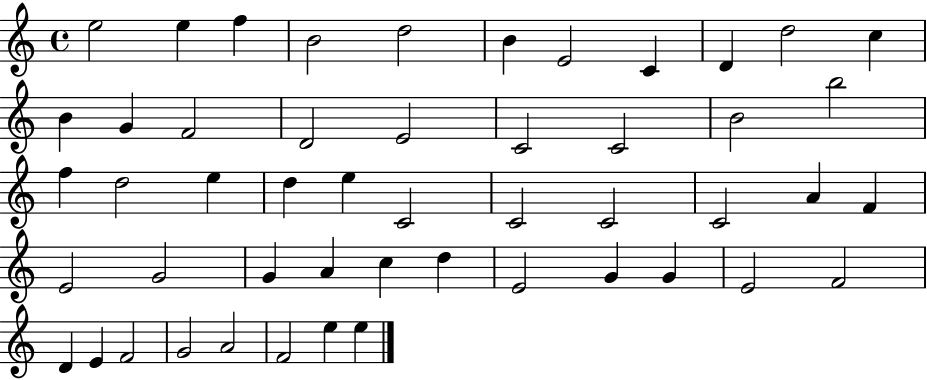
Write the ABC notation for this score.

X:1
T:
M:C
L:1/8
K:C
e4 e2 f2 | B4 d4 | B2 E4 C2 | D2 d4 c2 |
B2 G2 F4 | D4 E4 | C4 C4 | B4 b4 |
f2 d4 e2 | d2 e2 C4 | C4 C4 | C4 A2 F2 |
E4 G4 | G2 A2 c2 d2 | E4 G2 G2 | E4 F4 |
D2 E2 F4 | G4 A4 | F4 e2 e2 |]